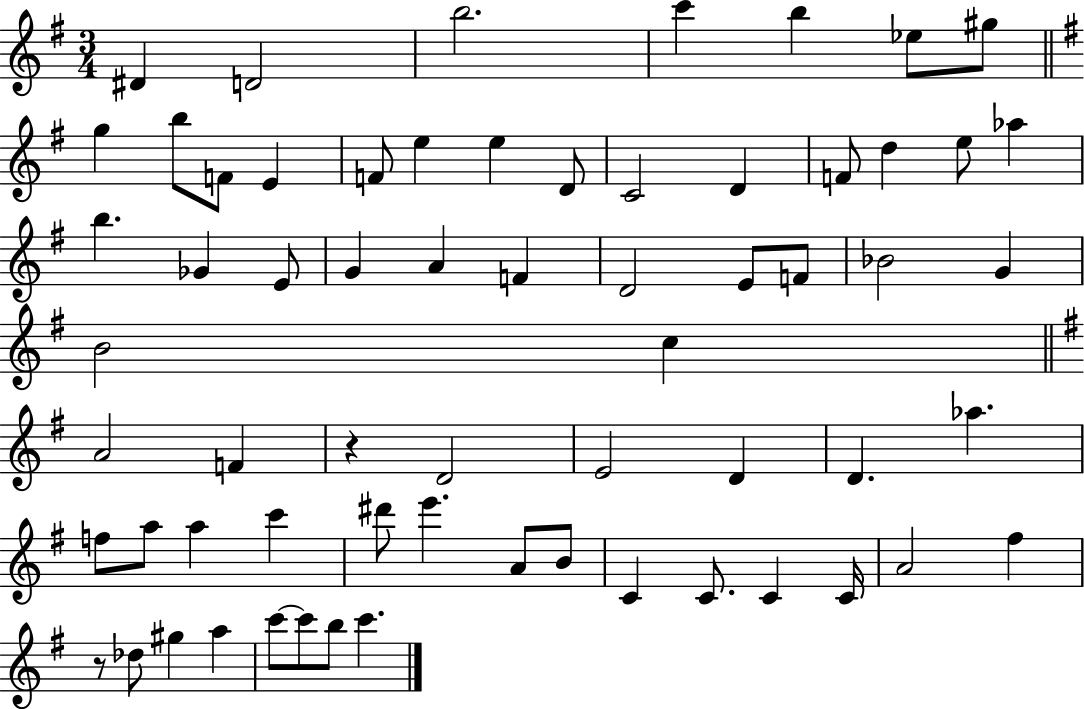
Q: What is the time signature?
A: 3/4